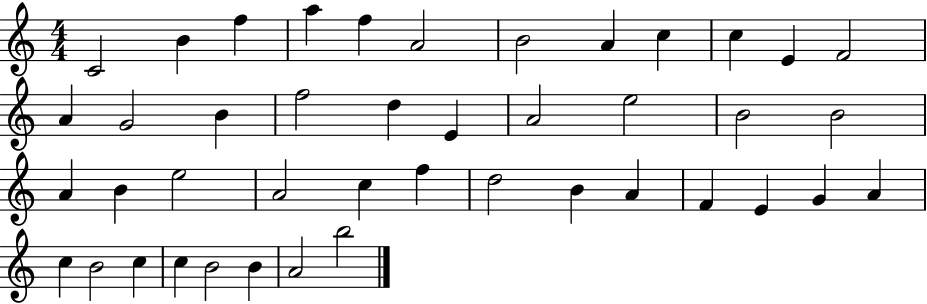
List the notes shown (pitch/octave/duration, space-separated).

C4/h B4/q F5/q A5/q F5/q A4/h B4/h A4/q C5/q C5/q E4/q F4/h A4/q G4/h B4/q F5/h D5/q E4/q A4/h E5/h B4/h B4/h A4/q B4/q E5/h A4/h C5/q F5/q D5/h B4/q A4/q F4/q E4/q G4/q A4/q C5/q B4/h C5/q C5/q B4/h B4/q A4/h B5/h